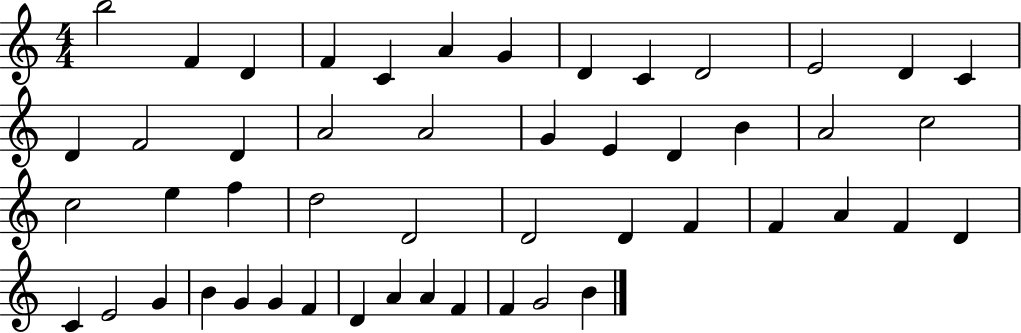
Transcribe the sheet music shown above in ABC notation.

X:1
T:
M:4/4
L:1/8
K:C
b4 F2 D2 | F2 C2 A2 G2 | D2 C2 D4 | E4 D2 C2 |
D2 F4 D2 | A4 A4 | G2 E2 D2 B2 | A4 c4 |
c4 e2 f2 | d4 D4 | D4 D2 F2 | F2 A2 F2 D2 |
C2 E4 G2 | B2 G2 G2 F2 | D2 A2 A2 F2 | F2 G4 B2 |]